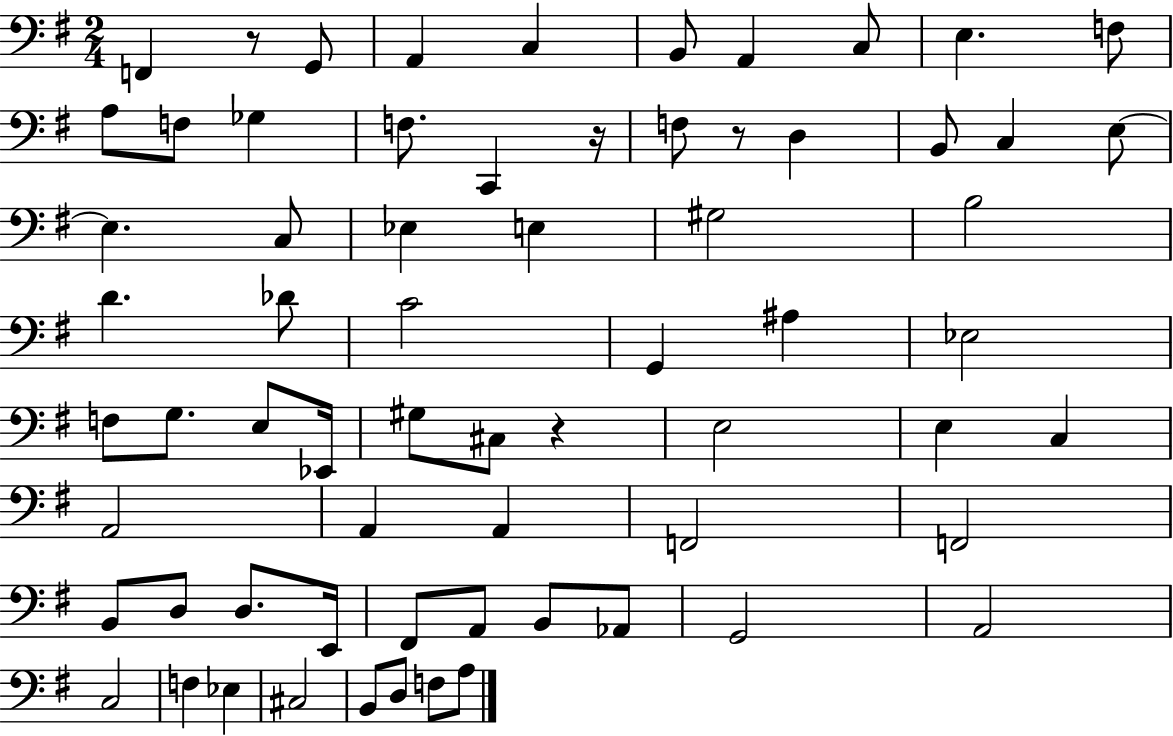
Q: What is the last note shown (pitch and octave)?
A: A3